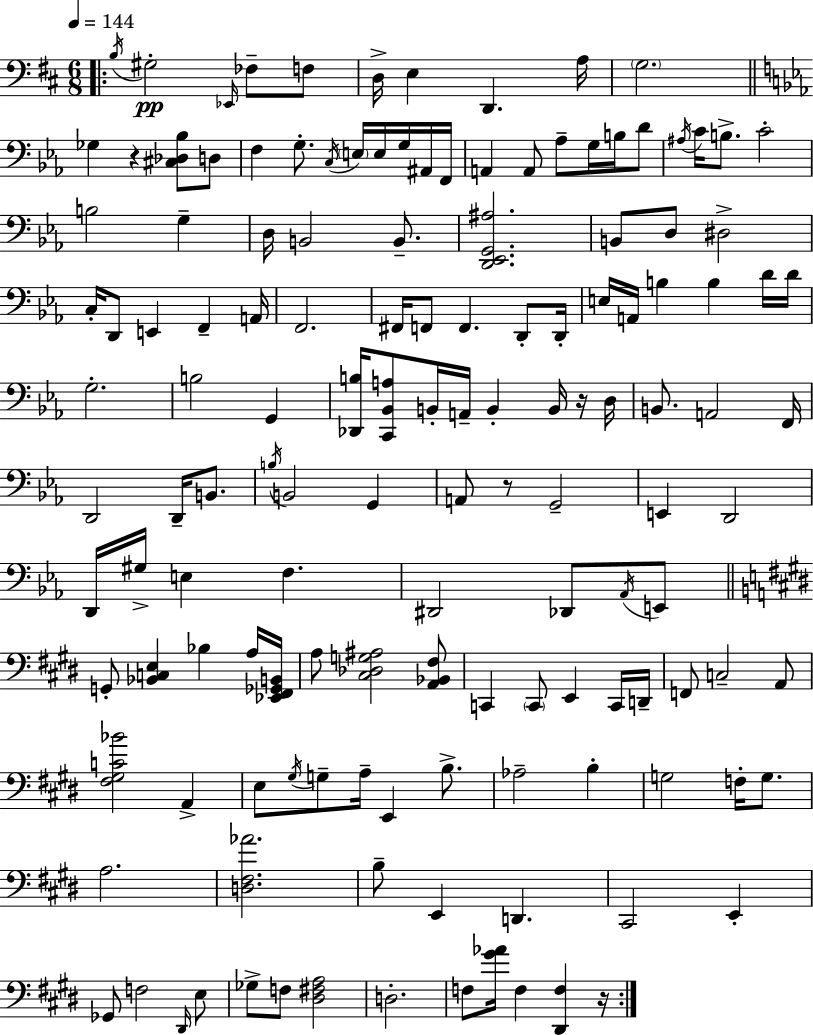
{
  \clef bass
  \numericTimeSignature
  \time 6/8
  \key d \major
  \tempo 4 = 144
  \repeat volta 2 { \bar ".|:" \acciaccatura { b16 }\pp gis2-. \grace { ees,16 } fes8-- f8 | d16-> e4 d,4. a16 | \parenthesize g2. | \bar "||" \break \key c \minor ges4 r4 <cis des bes>8 d8 | f4 g8.-. \acciaccatura { c16 } \parenthesize e16 e16 g16 ais,16 f,16 | a,4 a,8 aes8-- g16 b16 d'8 | \acciaccatura { ais16 } c'16 b8.-> c'2-. | \break b2 g4-- | d16 b,2 b,8.-- | <d, ees, g, ais>2. | b,8 d8 dis2-> | \break c16-. d,8 e,4 f,4-- a,16 | f,2. | fis,16 f,8 f,4. d,8-. d,16-. | e16 a,16 b4 b4 d'16 d'16 | \break g2.-. | b2 g,4 | <des, b>16 <c, bes, a>8 b,16-. a,16-- b,4-. b,16 r16 d16 | b,8. a,2 f,16 | \break d,2 d,16-- b,8. | \acciaccatura { b16 } b,2 g,4 | a,8 r8 g,2-- | e,4 d,2 | \break d,16 gis16-> e4 f4. | dis,2 des,8 \acciaccatura { aes,16 } e,8 | \bar "||" \break \key e \major g,8-. <bes, c e>4 bes4 a16 <ees, fis, ges, b,>16 | a8 <cis des g ais>2 <a, bes, fis>8 | c,4 \parenthesize c,8 e,4 c,16 d,16-- | f,8 c2-- a,8 | \break <fis gis c' bes'>2 a,4-> | e8 \acciaccatura { gis16 } g8-- a16-- e,4 b8.-> | aes2-- b4-. | g2 f16-. g8. | \break a2. | <d fis aes'>2. | b8-- e,4 d,4. | cis,2 e,4-. | \break ges,8 f2 \grace { dis,16 } e8 | ges8-> f8 <dis fis a>2 | d2.-. | f8 <gis' aes'>16 f4 <dis, f>4 r16 | \break }
}